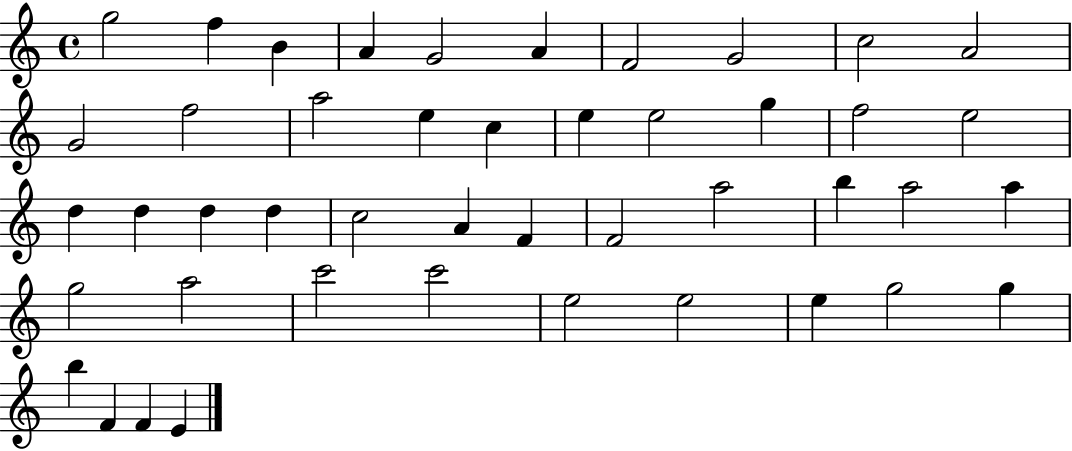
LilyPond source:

{
  \clef treble
  \time 4/4
  \defaultTimeSignature
  \key c \major
  g''2 f''4 b'4 | a'4 g'2 a'4 | f'2 g'2 | c''2 a'2 | \break g'2 f''2 | a''2 e''4 c''4 | e''4 e''2 g''4 | f''2 e''2 | \break d''4 d''4 d''4 d''4 | c''2 a'4 f'4 | f'2 a''2 | b''4 a''2 a''4 | \break g''2 a''2 | c'''2 c'''2 | e''2 e''2 | e''4 g''2 g''4 | \break b''4 f'4 f'4 e'4 | \bar "|."
}